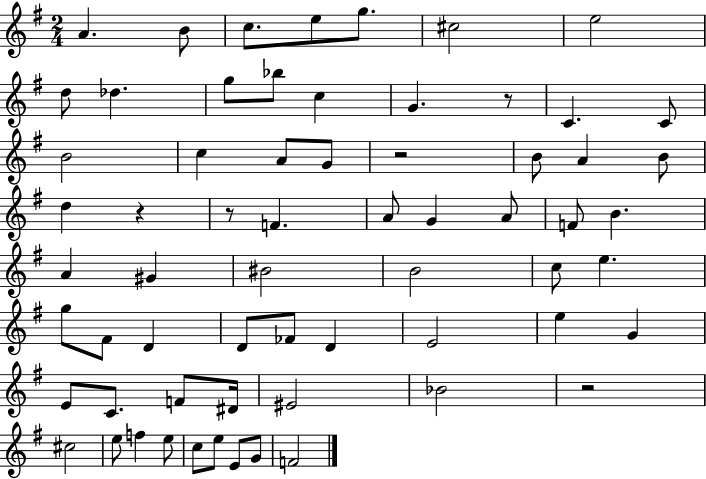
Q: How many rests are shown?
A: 5